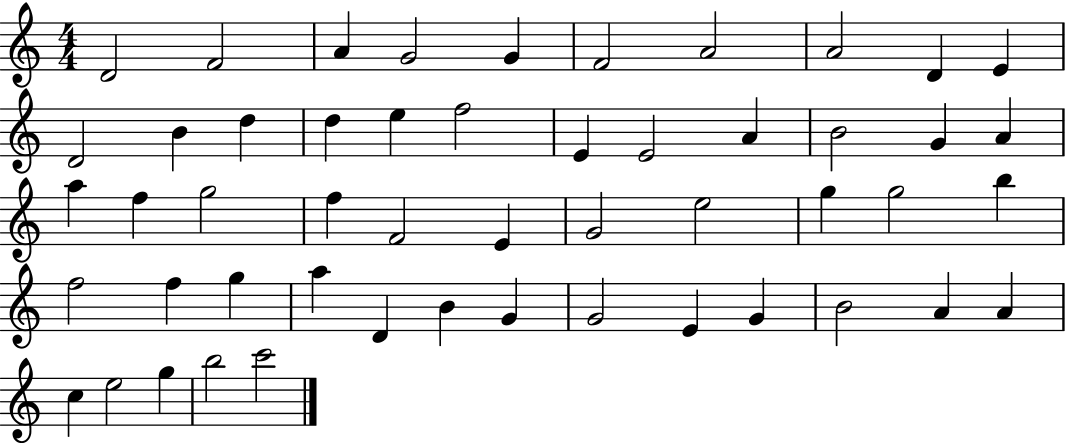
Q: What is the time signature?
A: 4/4